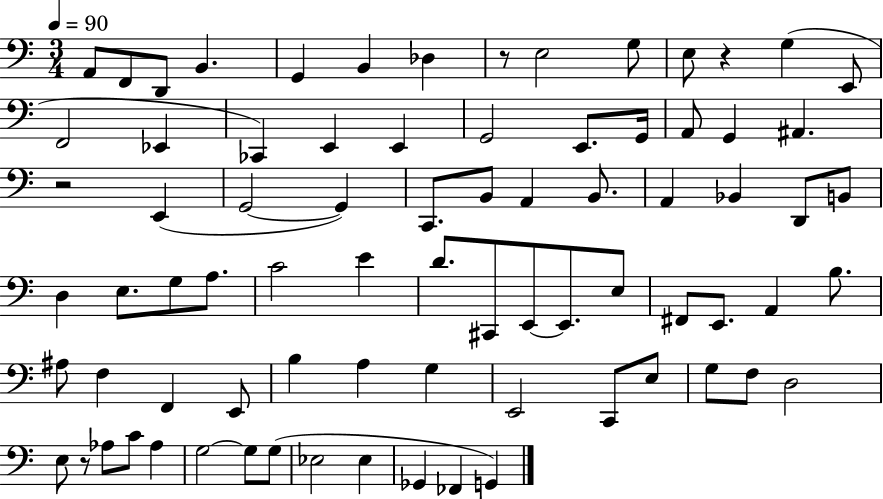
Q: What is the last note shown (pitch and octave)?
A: G2